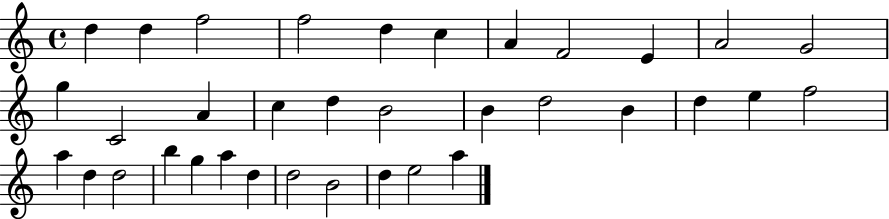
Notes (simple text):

D5/q D5/q F5/h F5/h D5/q C5/q A4/q F4/h E4/q A4/h G4/h G5/q C4/h A4/q C5/q D5/q B4/h B4/q D5/h B4/q D5/q E5/q F5/h A5/q D5/q D5/h B5/q G5/q A5/q D5/q D5/h B4/h D5/q E5/h A5/q